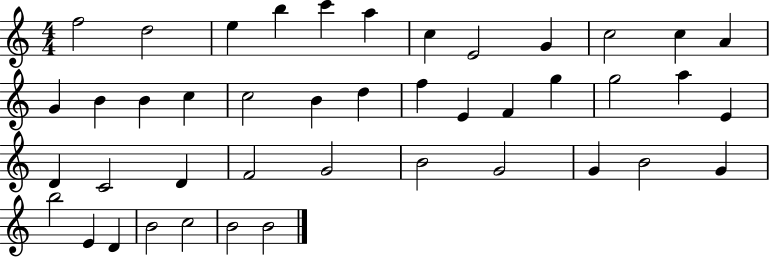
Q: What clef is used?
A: treble